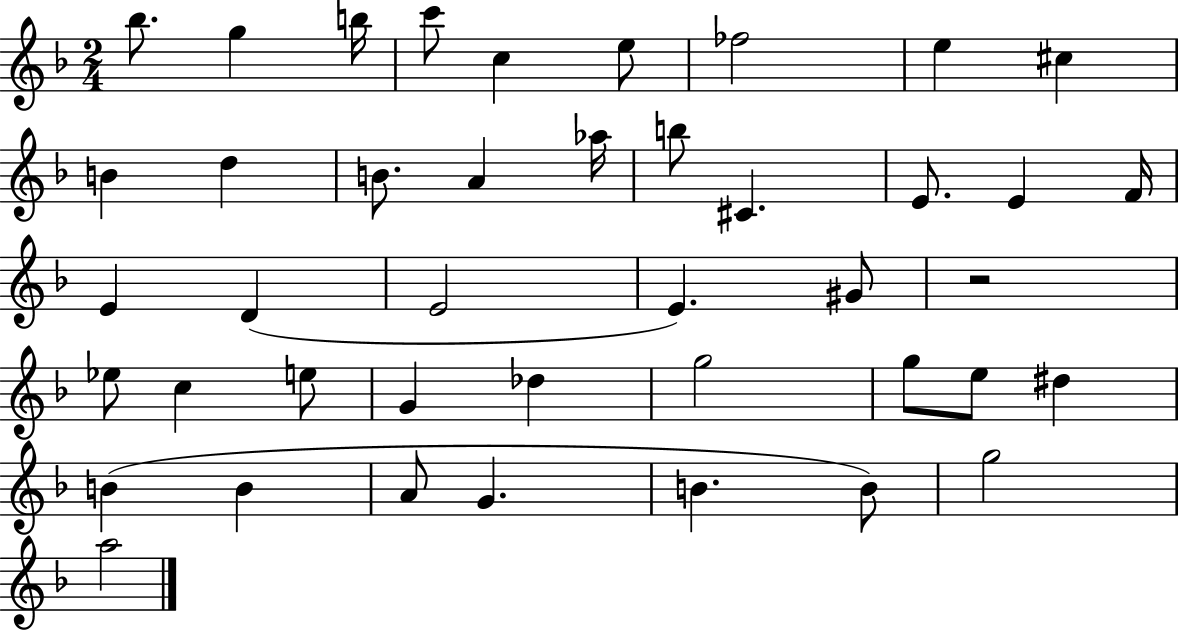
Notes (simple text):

Bb5/e. G5/q B5/s C6/e C5/q E5/e Fb5/h E5/q C#5/q B4/q D5/q B4/e. A4/q Ab5/s B5/e C#4/q. E4/e. E4/q F4/s E4/q D4/q E4/h E4/q. G#4/e R/h Eb5/e C5/q E5/e G4/q Db5/q G5/h G5/e E5/e D#5/q B4/q B4/q A4/e G4/q. B4/q. B4/e G5/h A5/h